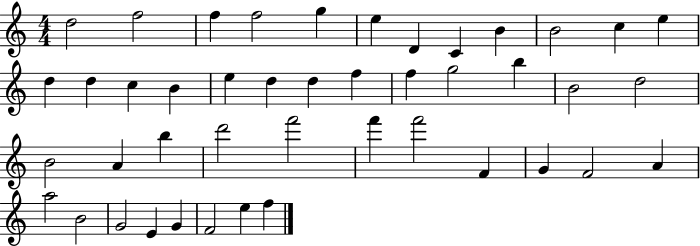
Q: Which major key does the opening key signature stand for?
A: C major